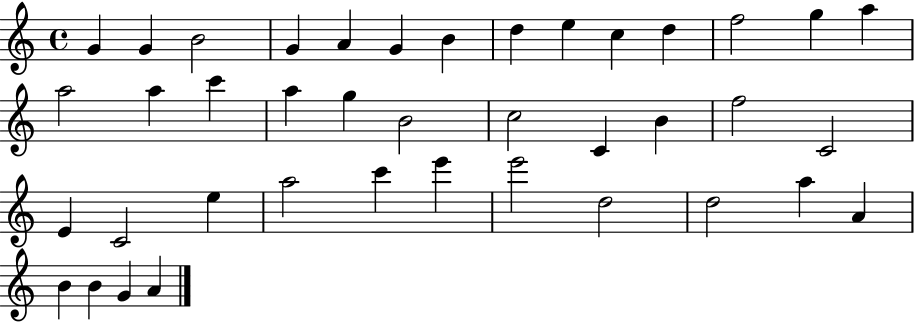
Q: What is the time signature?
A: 4/4